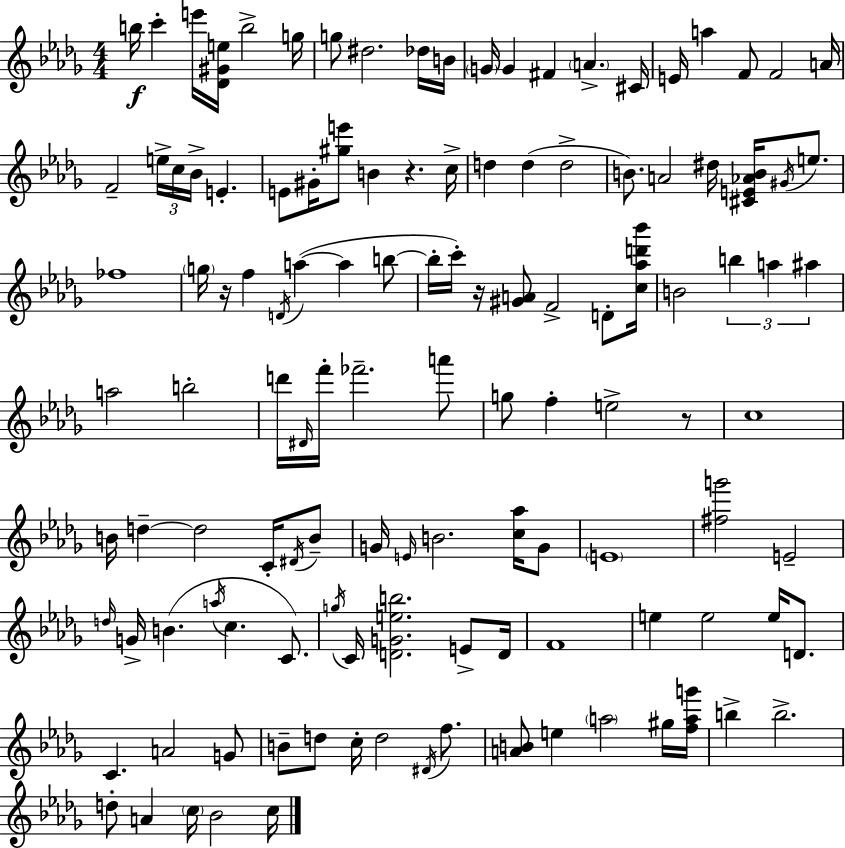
B5/s C6/q E6/s [Db4,G#4,E5]/s B5/h G5/s G5/e D#5/h. Db5/s B4/s G4/s G4/q F#4/q A4/q. C#4/s E4/s A5/q F4/e F4/h A4/s F4/h 3(E5/s C5/s Bb4/s) E4/q. E4/e G#4/s [G#5,E6]/e B4/q R/q. C5/s D5/q D5/q D5/h B4/e. A4/h D#5/s [C#4,E4,Ab4,B4]/s {G#4/s} E5/e. Fb5/w G5/s R/s F5/q {D4/s} A5/q A5/q B5/e B5/s C6/s R/s [G#4,A4]/e F4/h D4/e [C5,Ab5,D6,Bb6]/s B4/h 3(B5/q A5/q A#5/q) A5/h B5/h D6/s {D#4/s} F6/s Fb6/h. A6/e G5/e F5/q E5/h R/e C5/w B4/s D5/q D5/h C4/s {D#4/s} B4/e G4/s {E4/s} B4/h. [C5,Ab5]/s G4/e E4/w [F#5,G6]/h E4/h {D5/s} G4/s B4/q. {A5/s} C5/q. C4/e. {G5/s} C4/s [D4,G4,E5,B5]/h. E4/e D4/s F4/w E5/q E5/h E5/s D4/e. C4/q. A4/h G4/e B4/e D5/e C5/s D5/h {D#4/s} F5/e. [A4,B4]/e E5/q A5/h G#5/s [F5,A5,G6]/s B5/q B5/h. D5/e A4/q C5/s Bb4/h C5/s